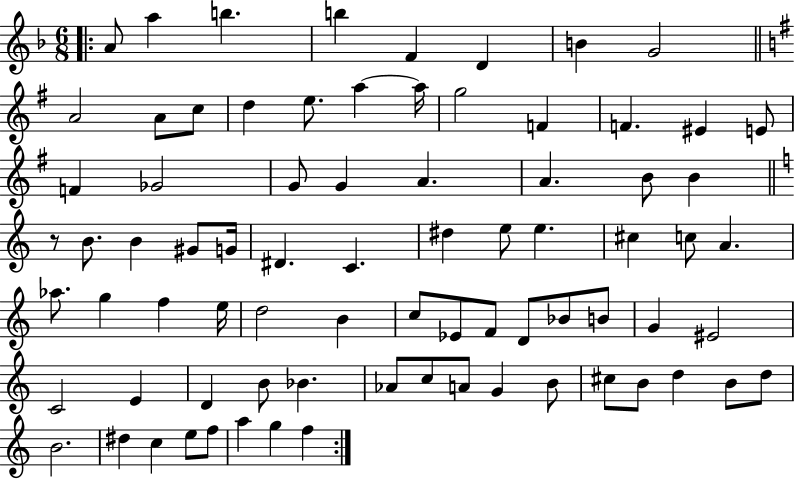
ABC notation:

X:1
T:
M:6/8
L:1/8
K:F
|: A a2 =b3 | =b2 F2 D2 | =B2 G4 ||
K:Em
A4 A c | d2 e3/2 a2- a/2 | g4 =F2 | =F3 ^E2 =E |
=F2 _G4 | G G2 A3 | A3 B B2 ||
K:C
z B3/2 B2 ^G =G/2 | ^D3 C3 | ^d2 e e3 | ^c2 =c A3 |
_a3/2 g2 f2 e/2 | d4 B2 | c _E F D _B =B | G2 ^E4 |
C4 E2 | D2 B _B3 | _A c =A G2 B | ^c B d2 B d |
B6 | ^d2 c2 e f | a2 g2 f2 :|